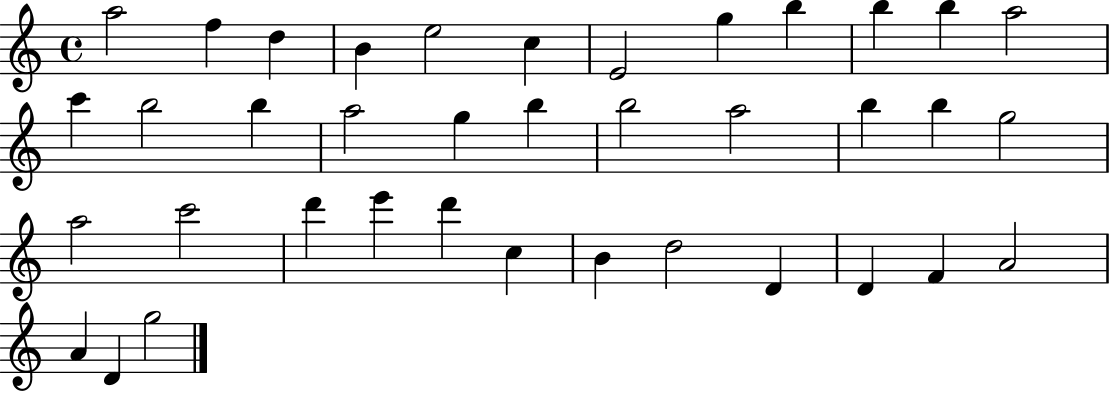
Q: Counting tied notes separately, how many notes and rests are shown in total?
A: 38